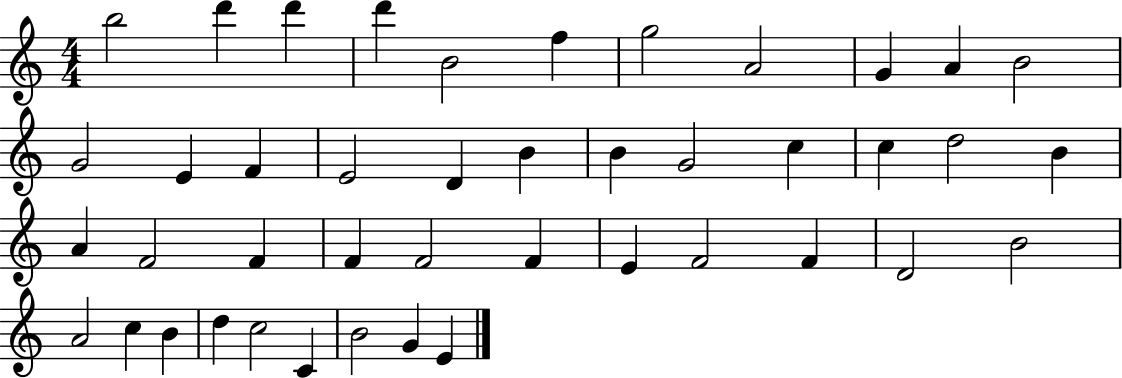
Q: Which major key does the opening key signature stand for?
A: C major